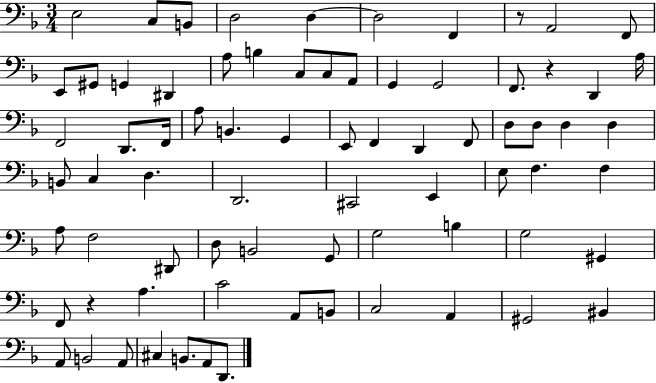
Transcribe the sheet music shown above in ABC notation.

X:1
T:
M:3/4
L:1/8
K:F clef=bass
E,4 C, =B,, | D,4 D,2- | D,4 F,,2 | z A,,4 F,, |
E,, ^G,, =G,,2 ^D,,2 | A, =B,2 C, C, A,, | G,,2 G,,4 | F,,3/2 z2 D,,2 A,/2 |
F,,4 D,,3/2 F,,/2 | A, =B,,3 G,,2 | E,, F,,2 D,,2 F,, | D, D, D,2 D,2 |
=B,, C,2 D,3 | D,,6 | ^C,,4 E,,2 | E, F,3 F,2 |
A, F,4 ^D,, | D, =B,,4 G,, | G,4 =B,2 | G,4 ^G,,2 |
F,, z2 A,3 | C4 A,, =B,, | C,4 A,,2 | ^G,,4 ^B,,2 |
A,, =B,,4 A,, | ^C,2 =B,,3/2 A,, D,,3/2 |]